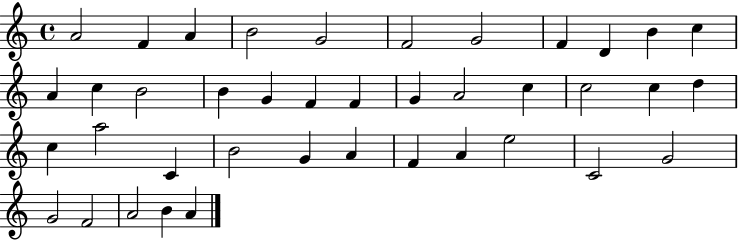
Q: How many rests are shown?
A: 0